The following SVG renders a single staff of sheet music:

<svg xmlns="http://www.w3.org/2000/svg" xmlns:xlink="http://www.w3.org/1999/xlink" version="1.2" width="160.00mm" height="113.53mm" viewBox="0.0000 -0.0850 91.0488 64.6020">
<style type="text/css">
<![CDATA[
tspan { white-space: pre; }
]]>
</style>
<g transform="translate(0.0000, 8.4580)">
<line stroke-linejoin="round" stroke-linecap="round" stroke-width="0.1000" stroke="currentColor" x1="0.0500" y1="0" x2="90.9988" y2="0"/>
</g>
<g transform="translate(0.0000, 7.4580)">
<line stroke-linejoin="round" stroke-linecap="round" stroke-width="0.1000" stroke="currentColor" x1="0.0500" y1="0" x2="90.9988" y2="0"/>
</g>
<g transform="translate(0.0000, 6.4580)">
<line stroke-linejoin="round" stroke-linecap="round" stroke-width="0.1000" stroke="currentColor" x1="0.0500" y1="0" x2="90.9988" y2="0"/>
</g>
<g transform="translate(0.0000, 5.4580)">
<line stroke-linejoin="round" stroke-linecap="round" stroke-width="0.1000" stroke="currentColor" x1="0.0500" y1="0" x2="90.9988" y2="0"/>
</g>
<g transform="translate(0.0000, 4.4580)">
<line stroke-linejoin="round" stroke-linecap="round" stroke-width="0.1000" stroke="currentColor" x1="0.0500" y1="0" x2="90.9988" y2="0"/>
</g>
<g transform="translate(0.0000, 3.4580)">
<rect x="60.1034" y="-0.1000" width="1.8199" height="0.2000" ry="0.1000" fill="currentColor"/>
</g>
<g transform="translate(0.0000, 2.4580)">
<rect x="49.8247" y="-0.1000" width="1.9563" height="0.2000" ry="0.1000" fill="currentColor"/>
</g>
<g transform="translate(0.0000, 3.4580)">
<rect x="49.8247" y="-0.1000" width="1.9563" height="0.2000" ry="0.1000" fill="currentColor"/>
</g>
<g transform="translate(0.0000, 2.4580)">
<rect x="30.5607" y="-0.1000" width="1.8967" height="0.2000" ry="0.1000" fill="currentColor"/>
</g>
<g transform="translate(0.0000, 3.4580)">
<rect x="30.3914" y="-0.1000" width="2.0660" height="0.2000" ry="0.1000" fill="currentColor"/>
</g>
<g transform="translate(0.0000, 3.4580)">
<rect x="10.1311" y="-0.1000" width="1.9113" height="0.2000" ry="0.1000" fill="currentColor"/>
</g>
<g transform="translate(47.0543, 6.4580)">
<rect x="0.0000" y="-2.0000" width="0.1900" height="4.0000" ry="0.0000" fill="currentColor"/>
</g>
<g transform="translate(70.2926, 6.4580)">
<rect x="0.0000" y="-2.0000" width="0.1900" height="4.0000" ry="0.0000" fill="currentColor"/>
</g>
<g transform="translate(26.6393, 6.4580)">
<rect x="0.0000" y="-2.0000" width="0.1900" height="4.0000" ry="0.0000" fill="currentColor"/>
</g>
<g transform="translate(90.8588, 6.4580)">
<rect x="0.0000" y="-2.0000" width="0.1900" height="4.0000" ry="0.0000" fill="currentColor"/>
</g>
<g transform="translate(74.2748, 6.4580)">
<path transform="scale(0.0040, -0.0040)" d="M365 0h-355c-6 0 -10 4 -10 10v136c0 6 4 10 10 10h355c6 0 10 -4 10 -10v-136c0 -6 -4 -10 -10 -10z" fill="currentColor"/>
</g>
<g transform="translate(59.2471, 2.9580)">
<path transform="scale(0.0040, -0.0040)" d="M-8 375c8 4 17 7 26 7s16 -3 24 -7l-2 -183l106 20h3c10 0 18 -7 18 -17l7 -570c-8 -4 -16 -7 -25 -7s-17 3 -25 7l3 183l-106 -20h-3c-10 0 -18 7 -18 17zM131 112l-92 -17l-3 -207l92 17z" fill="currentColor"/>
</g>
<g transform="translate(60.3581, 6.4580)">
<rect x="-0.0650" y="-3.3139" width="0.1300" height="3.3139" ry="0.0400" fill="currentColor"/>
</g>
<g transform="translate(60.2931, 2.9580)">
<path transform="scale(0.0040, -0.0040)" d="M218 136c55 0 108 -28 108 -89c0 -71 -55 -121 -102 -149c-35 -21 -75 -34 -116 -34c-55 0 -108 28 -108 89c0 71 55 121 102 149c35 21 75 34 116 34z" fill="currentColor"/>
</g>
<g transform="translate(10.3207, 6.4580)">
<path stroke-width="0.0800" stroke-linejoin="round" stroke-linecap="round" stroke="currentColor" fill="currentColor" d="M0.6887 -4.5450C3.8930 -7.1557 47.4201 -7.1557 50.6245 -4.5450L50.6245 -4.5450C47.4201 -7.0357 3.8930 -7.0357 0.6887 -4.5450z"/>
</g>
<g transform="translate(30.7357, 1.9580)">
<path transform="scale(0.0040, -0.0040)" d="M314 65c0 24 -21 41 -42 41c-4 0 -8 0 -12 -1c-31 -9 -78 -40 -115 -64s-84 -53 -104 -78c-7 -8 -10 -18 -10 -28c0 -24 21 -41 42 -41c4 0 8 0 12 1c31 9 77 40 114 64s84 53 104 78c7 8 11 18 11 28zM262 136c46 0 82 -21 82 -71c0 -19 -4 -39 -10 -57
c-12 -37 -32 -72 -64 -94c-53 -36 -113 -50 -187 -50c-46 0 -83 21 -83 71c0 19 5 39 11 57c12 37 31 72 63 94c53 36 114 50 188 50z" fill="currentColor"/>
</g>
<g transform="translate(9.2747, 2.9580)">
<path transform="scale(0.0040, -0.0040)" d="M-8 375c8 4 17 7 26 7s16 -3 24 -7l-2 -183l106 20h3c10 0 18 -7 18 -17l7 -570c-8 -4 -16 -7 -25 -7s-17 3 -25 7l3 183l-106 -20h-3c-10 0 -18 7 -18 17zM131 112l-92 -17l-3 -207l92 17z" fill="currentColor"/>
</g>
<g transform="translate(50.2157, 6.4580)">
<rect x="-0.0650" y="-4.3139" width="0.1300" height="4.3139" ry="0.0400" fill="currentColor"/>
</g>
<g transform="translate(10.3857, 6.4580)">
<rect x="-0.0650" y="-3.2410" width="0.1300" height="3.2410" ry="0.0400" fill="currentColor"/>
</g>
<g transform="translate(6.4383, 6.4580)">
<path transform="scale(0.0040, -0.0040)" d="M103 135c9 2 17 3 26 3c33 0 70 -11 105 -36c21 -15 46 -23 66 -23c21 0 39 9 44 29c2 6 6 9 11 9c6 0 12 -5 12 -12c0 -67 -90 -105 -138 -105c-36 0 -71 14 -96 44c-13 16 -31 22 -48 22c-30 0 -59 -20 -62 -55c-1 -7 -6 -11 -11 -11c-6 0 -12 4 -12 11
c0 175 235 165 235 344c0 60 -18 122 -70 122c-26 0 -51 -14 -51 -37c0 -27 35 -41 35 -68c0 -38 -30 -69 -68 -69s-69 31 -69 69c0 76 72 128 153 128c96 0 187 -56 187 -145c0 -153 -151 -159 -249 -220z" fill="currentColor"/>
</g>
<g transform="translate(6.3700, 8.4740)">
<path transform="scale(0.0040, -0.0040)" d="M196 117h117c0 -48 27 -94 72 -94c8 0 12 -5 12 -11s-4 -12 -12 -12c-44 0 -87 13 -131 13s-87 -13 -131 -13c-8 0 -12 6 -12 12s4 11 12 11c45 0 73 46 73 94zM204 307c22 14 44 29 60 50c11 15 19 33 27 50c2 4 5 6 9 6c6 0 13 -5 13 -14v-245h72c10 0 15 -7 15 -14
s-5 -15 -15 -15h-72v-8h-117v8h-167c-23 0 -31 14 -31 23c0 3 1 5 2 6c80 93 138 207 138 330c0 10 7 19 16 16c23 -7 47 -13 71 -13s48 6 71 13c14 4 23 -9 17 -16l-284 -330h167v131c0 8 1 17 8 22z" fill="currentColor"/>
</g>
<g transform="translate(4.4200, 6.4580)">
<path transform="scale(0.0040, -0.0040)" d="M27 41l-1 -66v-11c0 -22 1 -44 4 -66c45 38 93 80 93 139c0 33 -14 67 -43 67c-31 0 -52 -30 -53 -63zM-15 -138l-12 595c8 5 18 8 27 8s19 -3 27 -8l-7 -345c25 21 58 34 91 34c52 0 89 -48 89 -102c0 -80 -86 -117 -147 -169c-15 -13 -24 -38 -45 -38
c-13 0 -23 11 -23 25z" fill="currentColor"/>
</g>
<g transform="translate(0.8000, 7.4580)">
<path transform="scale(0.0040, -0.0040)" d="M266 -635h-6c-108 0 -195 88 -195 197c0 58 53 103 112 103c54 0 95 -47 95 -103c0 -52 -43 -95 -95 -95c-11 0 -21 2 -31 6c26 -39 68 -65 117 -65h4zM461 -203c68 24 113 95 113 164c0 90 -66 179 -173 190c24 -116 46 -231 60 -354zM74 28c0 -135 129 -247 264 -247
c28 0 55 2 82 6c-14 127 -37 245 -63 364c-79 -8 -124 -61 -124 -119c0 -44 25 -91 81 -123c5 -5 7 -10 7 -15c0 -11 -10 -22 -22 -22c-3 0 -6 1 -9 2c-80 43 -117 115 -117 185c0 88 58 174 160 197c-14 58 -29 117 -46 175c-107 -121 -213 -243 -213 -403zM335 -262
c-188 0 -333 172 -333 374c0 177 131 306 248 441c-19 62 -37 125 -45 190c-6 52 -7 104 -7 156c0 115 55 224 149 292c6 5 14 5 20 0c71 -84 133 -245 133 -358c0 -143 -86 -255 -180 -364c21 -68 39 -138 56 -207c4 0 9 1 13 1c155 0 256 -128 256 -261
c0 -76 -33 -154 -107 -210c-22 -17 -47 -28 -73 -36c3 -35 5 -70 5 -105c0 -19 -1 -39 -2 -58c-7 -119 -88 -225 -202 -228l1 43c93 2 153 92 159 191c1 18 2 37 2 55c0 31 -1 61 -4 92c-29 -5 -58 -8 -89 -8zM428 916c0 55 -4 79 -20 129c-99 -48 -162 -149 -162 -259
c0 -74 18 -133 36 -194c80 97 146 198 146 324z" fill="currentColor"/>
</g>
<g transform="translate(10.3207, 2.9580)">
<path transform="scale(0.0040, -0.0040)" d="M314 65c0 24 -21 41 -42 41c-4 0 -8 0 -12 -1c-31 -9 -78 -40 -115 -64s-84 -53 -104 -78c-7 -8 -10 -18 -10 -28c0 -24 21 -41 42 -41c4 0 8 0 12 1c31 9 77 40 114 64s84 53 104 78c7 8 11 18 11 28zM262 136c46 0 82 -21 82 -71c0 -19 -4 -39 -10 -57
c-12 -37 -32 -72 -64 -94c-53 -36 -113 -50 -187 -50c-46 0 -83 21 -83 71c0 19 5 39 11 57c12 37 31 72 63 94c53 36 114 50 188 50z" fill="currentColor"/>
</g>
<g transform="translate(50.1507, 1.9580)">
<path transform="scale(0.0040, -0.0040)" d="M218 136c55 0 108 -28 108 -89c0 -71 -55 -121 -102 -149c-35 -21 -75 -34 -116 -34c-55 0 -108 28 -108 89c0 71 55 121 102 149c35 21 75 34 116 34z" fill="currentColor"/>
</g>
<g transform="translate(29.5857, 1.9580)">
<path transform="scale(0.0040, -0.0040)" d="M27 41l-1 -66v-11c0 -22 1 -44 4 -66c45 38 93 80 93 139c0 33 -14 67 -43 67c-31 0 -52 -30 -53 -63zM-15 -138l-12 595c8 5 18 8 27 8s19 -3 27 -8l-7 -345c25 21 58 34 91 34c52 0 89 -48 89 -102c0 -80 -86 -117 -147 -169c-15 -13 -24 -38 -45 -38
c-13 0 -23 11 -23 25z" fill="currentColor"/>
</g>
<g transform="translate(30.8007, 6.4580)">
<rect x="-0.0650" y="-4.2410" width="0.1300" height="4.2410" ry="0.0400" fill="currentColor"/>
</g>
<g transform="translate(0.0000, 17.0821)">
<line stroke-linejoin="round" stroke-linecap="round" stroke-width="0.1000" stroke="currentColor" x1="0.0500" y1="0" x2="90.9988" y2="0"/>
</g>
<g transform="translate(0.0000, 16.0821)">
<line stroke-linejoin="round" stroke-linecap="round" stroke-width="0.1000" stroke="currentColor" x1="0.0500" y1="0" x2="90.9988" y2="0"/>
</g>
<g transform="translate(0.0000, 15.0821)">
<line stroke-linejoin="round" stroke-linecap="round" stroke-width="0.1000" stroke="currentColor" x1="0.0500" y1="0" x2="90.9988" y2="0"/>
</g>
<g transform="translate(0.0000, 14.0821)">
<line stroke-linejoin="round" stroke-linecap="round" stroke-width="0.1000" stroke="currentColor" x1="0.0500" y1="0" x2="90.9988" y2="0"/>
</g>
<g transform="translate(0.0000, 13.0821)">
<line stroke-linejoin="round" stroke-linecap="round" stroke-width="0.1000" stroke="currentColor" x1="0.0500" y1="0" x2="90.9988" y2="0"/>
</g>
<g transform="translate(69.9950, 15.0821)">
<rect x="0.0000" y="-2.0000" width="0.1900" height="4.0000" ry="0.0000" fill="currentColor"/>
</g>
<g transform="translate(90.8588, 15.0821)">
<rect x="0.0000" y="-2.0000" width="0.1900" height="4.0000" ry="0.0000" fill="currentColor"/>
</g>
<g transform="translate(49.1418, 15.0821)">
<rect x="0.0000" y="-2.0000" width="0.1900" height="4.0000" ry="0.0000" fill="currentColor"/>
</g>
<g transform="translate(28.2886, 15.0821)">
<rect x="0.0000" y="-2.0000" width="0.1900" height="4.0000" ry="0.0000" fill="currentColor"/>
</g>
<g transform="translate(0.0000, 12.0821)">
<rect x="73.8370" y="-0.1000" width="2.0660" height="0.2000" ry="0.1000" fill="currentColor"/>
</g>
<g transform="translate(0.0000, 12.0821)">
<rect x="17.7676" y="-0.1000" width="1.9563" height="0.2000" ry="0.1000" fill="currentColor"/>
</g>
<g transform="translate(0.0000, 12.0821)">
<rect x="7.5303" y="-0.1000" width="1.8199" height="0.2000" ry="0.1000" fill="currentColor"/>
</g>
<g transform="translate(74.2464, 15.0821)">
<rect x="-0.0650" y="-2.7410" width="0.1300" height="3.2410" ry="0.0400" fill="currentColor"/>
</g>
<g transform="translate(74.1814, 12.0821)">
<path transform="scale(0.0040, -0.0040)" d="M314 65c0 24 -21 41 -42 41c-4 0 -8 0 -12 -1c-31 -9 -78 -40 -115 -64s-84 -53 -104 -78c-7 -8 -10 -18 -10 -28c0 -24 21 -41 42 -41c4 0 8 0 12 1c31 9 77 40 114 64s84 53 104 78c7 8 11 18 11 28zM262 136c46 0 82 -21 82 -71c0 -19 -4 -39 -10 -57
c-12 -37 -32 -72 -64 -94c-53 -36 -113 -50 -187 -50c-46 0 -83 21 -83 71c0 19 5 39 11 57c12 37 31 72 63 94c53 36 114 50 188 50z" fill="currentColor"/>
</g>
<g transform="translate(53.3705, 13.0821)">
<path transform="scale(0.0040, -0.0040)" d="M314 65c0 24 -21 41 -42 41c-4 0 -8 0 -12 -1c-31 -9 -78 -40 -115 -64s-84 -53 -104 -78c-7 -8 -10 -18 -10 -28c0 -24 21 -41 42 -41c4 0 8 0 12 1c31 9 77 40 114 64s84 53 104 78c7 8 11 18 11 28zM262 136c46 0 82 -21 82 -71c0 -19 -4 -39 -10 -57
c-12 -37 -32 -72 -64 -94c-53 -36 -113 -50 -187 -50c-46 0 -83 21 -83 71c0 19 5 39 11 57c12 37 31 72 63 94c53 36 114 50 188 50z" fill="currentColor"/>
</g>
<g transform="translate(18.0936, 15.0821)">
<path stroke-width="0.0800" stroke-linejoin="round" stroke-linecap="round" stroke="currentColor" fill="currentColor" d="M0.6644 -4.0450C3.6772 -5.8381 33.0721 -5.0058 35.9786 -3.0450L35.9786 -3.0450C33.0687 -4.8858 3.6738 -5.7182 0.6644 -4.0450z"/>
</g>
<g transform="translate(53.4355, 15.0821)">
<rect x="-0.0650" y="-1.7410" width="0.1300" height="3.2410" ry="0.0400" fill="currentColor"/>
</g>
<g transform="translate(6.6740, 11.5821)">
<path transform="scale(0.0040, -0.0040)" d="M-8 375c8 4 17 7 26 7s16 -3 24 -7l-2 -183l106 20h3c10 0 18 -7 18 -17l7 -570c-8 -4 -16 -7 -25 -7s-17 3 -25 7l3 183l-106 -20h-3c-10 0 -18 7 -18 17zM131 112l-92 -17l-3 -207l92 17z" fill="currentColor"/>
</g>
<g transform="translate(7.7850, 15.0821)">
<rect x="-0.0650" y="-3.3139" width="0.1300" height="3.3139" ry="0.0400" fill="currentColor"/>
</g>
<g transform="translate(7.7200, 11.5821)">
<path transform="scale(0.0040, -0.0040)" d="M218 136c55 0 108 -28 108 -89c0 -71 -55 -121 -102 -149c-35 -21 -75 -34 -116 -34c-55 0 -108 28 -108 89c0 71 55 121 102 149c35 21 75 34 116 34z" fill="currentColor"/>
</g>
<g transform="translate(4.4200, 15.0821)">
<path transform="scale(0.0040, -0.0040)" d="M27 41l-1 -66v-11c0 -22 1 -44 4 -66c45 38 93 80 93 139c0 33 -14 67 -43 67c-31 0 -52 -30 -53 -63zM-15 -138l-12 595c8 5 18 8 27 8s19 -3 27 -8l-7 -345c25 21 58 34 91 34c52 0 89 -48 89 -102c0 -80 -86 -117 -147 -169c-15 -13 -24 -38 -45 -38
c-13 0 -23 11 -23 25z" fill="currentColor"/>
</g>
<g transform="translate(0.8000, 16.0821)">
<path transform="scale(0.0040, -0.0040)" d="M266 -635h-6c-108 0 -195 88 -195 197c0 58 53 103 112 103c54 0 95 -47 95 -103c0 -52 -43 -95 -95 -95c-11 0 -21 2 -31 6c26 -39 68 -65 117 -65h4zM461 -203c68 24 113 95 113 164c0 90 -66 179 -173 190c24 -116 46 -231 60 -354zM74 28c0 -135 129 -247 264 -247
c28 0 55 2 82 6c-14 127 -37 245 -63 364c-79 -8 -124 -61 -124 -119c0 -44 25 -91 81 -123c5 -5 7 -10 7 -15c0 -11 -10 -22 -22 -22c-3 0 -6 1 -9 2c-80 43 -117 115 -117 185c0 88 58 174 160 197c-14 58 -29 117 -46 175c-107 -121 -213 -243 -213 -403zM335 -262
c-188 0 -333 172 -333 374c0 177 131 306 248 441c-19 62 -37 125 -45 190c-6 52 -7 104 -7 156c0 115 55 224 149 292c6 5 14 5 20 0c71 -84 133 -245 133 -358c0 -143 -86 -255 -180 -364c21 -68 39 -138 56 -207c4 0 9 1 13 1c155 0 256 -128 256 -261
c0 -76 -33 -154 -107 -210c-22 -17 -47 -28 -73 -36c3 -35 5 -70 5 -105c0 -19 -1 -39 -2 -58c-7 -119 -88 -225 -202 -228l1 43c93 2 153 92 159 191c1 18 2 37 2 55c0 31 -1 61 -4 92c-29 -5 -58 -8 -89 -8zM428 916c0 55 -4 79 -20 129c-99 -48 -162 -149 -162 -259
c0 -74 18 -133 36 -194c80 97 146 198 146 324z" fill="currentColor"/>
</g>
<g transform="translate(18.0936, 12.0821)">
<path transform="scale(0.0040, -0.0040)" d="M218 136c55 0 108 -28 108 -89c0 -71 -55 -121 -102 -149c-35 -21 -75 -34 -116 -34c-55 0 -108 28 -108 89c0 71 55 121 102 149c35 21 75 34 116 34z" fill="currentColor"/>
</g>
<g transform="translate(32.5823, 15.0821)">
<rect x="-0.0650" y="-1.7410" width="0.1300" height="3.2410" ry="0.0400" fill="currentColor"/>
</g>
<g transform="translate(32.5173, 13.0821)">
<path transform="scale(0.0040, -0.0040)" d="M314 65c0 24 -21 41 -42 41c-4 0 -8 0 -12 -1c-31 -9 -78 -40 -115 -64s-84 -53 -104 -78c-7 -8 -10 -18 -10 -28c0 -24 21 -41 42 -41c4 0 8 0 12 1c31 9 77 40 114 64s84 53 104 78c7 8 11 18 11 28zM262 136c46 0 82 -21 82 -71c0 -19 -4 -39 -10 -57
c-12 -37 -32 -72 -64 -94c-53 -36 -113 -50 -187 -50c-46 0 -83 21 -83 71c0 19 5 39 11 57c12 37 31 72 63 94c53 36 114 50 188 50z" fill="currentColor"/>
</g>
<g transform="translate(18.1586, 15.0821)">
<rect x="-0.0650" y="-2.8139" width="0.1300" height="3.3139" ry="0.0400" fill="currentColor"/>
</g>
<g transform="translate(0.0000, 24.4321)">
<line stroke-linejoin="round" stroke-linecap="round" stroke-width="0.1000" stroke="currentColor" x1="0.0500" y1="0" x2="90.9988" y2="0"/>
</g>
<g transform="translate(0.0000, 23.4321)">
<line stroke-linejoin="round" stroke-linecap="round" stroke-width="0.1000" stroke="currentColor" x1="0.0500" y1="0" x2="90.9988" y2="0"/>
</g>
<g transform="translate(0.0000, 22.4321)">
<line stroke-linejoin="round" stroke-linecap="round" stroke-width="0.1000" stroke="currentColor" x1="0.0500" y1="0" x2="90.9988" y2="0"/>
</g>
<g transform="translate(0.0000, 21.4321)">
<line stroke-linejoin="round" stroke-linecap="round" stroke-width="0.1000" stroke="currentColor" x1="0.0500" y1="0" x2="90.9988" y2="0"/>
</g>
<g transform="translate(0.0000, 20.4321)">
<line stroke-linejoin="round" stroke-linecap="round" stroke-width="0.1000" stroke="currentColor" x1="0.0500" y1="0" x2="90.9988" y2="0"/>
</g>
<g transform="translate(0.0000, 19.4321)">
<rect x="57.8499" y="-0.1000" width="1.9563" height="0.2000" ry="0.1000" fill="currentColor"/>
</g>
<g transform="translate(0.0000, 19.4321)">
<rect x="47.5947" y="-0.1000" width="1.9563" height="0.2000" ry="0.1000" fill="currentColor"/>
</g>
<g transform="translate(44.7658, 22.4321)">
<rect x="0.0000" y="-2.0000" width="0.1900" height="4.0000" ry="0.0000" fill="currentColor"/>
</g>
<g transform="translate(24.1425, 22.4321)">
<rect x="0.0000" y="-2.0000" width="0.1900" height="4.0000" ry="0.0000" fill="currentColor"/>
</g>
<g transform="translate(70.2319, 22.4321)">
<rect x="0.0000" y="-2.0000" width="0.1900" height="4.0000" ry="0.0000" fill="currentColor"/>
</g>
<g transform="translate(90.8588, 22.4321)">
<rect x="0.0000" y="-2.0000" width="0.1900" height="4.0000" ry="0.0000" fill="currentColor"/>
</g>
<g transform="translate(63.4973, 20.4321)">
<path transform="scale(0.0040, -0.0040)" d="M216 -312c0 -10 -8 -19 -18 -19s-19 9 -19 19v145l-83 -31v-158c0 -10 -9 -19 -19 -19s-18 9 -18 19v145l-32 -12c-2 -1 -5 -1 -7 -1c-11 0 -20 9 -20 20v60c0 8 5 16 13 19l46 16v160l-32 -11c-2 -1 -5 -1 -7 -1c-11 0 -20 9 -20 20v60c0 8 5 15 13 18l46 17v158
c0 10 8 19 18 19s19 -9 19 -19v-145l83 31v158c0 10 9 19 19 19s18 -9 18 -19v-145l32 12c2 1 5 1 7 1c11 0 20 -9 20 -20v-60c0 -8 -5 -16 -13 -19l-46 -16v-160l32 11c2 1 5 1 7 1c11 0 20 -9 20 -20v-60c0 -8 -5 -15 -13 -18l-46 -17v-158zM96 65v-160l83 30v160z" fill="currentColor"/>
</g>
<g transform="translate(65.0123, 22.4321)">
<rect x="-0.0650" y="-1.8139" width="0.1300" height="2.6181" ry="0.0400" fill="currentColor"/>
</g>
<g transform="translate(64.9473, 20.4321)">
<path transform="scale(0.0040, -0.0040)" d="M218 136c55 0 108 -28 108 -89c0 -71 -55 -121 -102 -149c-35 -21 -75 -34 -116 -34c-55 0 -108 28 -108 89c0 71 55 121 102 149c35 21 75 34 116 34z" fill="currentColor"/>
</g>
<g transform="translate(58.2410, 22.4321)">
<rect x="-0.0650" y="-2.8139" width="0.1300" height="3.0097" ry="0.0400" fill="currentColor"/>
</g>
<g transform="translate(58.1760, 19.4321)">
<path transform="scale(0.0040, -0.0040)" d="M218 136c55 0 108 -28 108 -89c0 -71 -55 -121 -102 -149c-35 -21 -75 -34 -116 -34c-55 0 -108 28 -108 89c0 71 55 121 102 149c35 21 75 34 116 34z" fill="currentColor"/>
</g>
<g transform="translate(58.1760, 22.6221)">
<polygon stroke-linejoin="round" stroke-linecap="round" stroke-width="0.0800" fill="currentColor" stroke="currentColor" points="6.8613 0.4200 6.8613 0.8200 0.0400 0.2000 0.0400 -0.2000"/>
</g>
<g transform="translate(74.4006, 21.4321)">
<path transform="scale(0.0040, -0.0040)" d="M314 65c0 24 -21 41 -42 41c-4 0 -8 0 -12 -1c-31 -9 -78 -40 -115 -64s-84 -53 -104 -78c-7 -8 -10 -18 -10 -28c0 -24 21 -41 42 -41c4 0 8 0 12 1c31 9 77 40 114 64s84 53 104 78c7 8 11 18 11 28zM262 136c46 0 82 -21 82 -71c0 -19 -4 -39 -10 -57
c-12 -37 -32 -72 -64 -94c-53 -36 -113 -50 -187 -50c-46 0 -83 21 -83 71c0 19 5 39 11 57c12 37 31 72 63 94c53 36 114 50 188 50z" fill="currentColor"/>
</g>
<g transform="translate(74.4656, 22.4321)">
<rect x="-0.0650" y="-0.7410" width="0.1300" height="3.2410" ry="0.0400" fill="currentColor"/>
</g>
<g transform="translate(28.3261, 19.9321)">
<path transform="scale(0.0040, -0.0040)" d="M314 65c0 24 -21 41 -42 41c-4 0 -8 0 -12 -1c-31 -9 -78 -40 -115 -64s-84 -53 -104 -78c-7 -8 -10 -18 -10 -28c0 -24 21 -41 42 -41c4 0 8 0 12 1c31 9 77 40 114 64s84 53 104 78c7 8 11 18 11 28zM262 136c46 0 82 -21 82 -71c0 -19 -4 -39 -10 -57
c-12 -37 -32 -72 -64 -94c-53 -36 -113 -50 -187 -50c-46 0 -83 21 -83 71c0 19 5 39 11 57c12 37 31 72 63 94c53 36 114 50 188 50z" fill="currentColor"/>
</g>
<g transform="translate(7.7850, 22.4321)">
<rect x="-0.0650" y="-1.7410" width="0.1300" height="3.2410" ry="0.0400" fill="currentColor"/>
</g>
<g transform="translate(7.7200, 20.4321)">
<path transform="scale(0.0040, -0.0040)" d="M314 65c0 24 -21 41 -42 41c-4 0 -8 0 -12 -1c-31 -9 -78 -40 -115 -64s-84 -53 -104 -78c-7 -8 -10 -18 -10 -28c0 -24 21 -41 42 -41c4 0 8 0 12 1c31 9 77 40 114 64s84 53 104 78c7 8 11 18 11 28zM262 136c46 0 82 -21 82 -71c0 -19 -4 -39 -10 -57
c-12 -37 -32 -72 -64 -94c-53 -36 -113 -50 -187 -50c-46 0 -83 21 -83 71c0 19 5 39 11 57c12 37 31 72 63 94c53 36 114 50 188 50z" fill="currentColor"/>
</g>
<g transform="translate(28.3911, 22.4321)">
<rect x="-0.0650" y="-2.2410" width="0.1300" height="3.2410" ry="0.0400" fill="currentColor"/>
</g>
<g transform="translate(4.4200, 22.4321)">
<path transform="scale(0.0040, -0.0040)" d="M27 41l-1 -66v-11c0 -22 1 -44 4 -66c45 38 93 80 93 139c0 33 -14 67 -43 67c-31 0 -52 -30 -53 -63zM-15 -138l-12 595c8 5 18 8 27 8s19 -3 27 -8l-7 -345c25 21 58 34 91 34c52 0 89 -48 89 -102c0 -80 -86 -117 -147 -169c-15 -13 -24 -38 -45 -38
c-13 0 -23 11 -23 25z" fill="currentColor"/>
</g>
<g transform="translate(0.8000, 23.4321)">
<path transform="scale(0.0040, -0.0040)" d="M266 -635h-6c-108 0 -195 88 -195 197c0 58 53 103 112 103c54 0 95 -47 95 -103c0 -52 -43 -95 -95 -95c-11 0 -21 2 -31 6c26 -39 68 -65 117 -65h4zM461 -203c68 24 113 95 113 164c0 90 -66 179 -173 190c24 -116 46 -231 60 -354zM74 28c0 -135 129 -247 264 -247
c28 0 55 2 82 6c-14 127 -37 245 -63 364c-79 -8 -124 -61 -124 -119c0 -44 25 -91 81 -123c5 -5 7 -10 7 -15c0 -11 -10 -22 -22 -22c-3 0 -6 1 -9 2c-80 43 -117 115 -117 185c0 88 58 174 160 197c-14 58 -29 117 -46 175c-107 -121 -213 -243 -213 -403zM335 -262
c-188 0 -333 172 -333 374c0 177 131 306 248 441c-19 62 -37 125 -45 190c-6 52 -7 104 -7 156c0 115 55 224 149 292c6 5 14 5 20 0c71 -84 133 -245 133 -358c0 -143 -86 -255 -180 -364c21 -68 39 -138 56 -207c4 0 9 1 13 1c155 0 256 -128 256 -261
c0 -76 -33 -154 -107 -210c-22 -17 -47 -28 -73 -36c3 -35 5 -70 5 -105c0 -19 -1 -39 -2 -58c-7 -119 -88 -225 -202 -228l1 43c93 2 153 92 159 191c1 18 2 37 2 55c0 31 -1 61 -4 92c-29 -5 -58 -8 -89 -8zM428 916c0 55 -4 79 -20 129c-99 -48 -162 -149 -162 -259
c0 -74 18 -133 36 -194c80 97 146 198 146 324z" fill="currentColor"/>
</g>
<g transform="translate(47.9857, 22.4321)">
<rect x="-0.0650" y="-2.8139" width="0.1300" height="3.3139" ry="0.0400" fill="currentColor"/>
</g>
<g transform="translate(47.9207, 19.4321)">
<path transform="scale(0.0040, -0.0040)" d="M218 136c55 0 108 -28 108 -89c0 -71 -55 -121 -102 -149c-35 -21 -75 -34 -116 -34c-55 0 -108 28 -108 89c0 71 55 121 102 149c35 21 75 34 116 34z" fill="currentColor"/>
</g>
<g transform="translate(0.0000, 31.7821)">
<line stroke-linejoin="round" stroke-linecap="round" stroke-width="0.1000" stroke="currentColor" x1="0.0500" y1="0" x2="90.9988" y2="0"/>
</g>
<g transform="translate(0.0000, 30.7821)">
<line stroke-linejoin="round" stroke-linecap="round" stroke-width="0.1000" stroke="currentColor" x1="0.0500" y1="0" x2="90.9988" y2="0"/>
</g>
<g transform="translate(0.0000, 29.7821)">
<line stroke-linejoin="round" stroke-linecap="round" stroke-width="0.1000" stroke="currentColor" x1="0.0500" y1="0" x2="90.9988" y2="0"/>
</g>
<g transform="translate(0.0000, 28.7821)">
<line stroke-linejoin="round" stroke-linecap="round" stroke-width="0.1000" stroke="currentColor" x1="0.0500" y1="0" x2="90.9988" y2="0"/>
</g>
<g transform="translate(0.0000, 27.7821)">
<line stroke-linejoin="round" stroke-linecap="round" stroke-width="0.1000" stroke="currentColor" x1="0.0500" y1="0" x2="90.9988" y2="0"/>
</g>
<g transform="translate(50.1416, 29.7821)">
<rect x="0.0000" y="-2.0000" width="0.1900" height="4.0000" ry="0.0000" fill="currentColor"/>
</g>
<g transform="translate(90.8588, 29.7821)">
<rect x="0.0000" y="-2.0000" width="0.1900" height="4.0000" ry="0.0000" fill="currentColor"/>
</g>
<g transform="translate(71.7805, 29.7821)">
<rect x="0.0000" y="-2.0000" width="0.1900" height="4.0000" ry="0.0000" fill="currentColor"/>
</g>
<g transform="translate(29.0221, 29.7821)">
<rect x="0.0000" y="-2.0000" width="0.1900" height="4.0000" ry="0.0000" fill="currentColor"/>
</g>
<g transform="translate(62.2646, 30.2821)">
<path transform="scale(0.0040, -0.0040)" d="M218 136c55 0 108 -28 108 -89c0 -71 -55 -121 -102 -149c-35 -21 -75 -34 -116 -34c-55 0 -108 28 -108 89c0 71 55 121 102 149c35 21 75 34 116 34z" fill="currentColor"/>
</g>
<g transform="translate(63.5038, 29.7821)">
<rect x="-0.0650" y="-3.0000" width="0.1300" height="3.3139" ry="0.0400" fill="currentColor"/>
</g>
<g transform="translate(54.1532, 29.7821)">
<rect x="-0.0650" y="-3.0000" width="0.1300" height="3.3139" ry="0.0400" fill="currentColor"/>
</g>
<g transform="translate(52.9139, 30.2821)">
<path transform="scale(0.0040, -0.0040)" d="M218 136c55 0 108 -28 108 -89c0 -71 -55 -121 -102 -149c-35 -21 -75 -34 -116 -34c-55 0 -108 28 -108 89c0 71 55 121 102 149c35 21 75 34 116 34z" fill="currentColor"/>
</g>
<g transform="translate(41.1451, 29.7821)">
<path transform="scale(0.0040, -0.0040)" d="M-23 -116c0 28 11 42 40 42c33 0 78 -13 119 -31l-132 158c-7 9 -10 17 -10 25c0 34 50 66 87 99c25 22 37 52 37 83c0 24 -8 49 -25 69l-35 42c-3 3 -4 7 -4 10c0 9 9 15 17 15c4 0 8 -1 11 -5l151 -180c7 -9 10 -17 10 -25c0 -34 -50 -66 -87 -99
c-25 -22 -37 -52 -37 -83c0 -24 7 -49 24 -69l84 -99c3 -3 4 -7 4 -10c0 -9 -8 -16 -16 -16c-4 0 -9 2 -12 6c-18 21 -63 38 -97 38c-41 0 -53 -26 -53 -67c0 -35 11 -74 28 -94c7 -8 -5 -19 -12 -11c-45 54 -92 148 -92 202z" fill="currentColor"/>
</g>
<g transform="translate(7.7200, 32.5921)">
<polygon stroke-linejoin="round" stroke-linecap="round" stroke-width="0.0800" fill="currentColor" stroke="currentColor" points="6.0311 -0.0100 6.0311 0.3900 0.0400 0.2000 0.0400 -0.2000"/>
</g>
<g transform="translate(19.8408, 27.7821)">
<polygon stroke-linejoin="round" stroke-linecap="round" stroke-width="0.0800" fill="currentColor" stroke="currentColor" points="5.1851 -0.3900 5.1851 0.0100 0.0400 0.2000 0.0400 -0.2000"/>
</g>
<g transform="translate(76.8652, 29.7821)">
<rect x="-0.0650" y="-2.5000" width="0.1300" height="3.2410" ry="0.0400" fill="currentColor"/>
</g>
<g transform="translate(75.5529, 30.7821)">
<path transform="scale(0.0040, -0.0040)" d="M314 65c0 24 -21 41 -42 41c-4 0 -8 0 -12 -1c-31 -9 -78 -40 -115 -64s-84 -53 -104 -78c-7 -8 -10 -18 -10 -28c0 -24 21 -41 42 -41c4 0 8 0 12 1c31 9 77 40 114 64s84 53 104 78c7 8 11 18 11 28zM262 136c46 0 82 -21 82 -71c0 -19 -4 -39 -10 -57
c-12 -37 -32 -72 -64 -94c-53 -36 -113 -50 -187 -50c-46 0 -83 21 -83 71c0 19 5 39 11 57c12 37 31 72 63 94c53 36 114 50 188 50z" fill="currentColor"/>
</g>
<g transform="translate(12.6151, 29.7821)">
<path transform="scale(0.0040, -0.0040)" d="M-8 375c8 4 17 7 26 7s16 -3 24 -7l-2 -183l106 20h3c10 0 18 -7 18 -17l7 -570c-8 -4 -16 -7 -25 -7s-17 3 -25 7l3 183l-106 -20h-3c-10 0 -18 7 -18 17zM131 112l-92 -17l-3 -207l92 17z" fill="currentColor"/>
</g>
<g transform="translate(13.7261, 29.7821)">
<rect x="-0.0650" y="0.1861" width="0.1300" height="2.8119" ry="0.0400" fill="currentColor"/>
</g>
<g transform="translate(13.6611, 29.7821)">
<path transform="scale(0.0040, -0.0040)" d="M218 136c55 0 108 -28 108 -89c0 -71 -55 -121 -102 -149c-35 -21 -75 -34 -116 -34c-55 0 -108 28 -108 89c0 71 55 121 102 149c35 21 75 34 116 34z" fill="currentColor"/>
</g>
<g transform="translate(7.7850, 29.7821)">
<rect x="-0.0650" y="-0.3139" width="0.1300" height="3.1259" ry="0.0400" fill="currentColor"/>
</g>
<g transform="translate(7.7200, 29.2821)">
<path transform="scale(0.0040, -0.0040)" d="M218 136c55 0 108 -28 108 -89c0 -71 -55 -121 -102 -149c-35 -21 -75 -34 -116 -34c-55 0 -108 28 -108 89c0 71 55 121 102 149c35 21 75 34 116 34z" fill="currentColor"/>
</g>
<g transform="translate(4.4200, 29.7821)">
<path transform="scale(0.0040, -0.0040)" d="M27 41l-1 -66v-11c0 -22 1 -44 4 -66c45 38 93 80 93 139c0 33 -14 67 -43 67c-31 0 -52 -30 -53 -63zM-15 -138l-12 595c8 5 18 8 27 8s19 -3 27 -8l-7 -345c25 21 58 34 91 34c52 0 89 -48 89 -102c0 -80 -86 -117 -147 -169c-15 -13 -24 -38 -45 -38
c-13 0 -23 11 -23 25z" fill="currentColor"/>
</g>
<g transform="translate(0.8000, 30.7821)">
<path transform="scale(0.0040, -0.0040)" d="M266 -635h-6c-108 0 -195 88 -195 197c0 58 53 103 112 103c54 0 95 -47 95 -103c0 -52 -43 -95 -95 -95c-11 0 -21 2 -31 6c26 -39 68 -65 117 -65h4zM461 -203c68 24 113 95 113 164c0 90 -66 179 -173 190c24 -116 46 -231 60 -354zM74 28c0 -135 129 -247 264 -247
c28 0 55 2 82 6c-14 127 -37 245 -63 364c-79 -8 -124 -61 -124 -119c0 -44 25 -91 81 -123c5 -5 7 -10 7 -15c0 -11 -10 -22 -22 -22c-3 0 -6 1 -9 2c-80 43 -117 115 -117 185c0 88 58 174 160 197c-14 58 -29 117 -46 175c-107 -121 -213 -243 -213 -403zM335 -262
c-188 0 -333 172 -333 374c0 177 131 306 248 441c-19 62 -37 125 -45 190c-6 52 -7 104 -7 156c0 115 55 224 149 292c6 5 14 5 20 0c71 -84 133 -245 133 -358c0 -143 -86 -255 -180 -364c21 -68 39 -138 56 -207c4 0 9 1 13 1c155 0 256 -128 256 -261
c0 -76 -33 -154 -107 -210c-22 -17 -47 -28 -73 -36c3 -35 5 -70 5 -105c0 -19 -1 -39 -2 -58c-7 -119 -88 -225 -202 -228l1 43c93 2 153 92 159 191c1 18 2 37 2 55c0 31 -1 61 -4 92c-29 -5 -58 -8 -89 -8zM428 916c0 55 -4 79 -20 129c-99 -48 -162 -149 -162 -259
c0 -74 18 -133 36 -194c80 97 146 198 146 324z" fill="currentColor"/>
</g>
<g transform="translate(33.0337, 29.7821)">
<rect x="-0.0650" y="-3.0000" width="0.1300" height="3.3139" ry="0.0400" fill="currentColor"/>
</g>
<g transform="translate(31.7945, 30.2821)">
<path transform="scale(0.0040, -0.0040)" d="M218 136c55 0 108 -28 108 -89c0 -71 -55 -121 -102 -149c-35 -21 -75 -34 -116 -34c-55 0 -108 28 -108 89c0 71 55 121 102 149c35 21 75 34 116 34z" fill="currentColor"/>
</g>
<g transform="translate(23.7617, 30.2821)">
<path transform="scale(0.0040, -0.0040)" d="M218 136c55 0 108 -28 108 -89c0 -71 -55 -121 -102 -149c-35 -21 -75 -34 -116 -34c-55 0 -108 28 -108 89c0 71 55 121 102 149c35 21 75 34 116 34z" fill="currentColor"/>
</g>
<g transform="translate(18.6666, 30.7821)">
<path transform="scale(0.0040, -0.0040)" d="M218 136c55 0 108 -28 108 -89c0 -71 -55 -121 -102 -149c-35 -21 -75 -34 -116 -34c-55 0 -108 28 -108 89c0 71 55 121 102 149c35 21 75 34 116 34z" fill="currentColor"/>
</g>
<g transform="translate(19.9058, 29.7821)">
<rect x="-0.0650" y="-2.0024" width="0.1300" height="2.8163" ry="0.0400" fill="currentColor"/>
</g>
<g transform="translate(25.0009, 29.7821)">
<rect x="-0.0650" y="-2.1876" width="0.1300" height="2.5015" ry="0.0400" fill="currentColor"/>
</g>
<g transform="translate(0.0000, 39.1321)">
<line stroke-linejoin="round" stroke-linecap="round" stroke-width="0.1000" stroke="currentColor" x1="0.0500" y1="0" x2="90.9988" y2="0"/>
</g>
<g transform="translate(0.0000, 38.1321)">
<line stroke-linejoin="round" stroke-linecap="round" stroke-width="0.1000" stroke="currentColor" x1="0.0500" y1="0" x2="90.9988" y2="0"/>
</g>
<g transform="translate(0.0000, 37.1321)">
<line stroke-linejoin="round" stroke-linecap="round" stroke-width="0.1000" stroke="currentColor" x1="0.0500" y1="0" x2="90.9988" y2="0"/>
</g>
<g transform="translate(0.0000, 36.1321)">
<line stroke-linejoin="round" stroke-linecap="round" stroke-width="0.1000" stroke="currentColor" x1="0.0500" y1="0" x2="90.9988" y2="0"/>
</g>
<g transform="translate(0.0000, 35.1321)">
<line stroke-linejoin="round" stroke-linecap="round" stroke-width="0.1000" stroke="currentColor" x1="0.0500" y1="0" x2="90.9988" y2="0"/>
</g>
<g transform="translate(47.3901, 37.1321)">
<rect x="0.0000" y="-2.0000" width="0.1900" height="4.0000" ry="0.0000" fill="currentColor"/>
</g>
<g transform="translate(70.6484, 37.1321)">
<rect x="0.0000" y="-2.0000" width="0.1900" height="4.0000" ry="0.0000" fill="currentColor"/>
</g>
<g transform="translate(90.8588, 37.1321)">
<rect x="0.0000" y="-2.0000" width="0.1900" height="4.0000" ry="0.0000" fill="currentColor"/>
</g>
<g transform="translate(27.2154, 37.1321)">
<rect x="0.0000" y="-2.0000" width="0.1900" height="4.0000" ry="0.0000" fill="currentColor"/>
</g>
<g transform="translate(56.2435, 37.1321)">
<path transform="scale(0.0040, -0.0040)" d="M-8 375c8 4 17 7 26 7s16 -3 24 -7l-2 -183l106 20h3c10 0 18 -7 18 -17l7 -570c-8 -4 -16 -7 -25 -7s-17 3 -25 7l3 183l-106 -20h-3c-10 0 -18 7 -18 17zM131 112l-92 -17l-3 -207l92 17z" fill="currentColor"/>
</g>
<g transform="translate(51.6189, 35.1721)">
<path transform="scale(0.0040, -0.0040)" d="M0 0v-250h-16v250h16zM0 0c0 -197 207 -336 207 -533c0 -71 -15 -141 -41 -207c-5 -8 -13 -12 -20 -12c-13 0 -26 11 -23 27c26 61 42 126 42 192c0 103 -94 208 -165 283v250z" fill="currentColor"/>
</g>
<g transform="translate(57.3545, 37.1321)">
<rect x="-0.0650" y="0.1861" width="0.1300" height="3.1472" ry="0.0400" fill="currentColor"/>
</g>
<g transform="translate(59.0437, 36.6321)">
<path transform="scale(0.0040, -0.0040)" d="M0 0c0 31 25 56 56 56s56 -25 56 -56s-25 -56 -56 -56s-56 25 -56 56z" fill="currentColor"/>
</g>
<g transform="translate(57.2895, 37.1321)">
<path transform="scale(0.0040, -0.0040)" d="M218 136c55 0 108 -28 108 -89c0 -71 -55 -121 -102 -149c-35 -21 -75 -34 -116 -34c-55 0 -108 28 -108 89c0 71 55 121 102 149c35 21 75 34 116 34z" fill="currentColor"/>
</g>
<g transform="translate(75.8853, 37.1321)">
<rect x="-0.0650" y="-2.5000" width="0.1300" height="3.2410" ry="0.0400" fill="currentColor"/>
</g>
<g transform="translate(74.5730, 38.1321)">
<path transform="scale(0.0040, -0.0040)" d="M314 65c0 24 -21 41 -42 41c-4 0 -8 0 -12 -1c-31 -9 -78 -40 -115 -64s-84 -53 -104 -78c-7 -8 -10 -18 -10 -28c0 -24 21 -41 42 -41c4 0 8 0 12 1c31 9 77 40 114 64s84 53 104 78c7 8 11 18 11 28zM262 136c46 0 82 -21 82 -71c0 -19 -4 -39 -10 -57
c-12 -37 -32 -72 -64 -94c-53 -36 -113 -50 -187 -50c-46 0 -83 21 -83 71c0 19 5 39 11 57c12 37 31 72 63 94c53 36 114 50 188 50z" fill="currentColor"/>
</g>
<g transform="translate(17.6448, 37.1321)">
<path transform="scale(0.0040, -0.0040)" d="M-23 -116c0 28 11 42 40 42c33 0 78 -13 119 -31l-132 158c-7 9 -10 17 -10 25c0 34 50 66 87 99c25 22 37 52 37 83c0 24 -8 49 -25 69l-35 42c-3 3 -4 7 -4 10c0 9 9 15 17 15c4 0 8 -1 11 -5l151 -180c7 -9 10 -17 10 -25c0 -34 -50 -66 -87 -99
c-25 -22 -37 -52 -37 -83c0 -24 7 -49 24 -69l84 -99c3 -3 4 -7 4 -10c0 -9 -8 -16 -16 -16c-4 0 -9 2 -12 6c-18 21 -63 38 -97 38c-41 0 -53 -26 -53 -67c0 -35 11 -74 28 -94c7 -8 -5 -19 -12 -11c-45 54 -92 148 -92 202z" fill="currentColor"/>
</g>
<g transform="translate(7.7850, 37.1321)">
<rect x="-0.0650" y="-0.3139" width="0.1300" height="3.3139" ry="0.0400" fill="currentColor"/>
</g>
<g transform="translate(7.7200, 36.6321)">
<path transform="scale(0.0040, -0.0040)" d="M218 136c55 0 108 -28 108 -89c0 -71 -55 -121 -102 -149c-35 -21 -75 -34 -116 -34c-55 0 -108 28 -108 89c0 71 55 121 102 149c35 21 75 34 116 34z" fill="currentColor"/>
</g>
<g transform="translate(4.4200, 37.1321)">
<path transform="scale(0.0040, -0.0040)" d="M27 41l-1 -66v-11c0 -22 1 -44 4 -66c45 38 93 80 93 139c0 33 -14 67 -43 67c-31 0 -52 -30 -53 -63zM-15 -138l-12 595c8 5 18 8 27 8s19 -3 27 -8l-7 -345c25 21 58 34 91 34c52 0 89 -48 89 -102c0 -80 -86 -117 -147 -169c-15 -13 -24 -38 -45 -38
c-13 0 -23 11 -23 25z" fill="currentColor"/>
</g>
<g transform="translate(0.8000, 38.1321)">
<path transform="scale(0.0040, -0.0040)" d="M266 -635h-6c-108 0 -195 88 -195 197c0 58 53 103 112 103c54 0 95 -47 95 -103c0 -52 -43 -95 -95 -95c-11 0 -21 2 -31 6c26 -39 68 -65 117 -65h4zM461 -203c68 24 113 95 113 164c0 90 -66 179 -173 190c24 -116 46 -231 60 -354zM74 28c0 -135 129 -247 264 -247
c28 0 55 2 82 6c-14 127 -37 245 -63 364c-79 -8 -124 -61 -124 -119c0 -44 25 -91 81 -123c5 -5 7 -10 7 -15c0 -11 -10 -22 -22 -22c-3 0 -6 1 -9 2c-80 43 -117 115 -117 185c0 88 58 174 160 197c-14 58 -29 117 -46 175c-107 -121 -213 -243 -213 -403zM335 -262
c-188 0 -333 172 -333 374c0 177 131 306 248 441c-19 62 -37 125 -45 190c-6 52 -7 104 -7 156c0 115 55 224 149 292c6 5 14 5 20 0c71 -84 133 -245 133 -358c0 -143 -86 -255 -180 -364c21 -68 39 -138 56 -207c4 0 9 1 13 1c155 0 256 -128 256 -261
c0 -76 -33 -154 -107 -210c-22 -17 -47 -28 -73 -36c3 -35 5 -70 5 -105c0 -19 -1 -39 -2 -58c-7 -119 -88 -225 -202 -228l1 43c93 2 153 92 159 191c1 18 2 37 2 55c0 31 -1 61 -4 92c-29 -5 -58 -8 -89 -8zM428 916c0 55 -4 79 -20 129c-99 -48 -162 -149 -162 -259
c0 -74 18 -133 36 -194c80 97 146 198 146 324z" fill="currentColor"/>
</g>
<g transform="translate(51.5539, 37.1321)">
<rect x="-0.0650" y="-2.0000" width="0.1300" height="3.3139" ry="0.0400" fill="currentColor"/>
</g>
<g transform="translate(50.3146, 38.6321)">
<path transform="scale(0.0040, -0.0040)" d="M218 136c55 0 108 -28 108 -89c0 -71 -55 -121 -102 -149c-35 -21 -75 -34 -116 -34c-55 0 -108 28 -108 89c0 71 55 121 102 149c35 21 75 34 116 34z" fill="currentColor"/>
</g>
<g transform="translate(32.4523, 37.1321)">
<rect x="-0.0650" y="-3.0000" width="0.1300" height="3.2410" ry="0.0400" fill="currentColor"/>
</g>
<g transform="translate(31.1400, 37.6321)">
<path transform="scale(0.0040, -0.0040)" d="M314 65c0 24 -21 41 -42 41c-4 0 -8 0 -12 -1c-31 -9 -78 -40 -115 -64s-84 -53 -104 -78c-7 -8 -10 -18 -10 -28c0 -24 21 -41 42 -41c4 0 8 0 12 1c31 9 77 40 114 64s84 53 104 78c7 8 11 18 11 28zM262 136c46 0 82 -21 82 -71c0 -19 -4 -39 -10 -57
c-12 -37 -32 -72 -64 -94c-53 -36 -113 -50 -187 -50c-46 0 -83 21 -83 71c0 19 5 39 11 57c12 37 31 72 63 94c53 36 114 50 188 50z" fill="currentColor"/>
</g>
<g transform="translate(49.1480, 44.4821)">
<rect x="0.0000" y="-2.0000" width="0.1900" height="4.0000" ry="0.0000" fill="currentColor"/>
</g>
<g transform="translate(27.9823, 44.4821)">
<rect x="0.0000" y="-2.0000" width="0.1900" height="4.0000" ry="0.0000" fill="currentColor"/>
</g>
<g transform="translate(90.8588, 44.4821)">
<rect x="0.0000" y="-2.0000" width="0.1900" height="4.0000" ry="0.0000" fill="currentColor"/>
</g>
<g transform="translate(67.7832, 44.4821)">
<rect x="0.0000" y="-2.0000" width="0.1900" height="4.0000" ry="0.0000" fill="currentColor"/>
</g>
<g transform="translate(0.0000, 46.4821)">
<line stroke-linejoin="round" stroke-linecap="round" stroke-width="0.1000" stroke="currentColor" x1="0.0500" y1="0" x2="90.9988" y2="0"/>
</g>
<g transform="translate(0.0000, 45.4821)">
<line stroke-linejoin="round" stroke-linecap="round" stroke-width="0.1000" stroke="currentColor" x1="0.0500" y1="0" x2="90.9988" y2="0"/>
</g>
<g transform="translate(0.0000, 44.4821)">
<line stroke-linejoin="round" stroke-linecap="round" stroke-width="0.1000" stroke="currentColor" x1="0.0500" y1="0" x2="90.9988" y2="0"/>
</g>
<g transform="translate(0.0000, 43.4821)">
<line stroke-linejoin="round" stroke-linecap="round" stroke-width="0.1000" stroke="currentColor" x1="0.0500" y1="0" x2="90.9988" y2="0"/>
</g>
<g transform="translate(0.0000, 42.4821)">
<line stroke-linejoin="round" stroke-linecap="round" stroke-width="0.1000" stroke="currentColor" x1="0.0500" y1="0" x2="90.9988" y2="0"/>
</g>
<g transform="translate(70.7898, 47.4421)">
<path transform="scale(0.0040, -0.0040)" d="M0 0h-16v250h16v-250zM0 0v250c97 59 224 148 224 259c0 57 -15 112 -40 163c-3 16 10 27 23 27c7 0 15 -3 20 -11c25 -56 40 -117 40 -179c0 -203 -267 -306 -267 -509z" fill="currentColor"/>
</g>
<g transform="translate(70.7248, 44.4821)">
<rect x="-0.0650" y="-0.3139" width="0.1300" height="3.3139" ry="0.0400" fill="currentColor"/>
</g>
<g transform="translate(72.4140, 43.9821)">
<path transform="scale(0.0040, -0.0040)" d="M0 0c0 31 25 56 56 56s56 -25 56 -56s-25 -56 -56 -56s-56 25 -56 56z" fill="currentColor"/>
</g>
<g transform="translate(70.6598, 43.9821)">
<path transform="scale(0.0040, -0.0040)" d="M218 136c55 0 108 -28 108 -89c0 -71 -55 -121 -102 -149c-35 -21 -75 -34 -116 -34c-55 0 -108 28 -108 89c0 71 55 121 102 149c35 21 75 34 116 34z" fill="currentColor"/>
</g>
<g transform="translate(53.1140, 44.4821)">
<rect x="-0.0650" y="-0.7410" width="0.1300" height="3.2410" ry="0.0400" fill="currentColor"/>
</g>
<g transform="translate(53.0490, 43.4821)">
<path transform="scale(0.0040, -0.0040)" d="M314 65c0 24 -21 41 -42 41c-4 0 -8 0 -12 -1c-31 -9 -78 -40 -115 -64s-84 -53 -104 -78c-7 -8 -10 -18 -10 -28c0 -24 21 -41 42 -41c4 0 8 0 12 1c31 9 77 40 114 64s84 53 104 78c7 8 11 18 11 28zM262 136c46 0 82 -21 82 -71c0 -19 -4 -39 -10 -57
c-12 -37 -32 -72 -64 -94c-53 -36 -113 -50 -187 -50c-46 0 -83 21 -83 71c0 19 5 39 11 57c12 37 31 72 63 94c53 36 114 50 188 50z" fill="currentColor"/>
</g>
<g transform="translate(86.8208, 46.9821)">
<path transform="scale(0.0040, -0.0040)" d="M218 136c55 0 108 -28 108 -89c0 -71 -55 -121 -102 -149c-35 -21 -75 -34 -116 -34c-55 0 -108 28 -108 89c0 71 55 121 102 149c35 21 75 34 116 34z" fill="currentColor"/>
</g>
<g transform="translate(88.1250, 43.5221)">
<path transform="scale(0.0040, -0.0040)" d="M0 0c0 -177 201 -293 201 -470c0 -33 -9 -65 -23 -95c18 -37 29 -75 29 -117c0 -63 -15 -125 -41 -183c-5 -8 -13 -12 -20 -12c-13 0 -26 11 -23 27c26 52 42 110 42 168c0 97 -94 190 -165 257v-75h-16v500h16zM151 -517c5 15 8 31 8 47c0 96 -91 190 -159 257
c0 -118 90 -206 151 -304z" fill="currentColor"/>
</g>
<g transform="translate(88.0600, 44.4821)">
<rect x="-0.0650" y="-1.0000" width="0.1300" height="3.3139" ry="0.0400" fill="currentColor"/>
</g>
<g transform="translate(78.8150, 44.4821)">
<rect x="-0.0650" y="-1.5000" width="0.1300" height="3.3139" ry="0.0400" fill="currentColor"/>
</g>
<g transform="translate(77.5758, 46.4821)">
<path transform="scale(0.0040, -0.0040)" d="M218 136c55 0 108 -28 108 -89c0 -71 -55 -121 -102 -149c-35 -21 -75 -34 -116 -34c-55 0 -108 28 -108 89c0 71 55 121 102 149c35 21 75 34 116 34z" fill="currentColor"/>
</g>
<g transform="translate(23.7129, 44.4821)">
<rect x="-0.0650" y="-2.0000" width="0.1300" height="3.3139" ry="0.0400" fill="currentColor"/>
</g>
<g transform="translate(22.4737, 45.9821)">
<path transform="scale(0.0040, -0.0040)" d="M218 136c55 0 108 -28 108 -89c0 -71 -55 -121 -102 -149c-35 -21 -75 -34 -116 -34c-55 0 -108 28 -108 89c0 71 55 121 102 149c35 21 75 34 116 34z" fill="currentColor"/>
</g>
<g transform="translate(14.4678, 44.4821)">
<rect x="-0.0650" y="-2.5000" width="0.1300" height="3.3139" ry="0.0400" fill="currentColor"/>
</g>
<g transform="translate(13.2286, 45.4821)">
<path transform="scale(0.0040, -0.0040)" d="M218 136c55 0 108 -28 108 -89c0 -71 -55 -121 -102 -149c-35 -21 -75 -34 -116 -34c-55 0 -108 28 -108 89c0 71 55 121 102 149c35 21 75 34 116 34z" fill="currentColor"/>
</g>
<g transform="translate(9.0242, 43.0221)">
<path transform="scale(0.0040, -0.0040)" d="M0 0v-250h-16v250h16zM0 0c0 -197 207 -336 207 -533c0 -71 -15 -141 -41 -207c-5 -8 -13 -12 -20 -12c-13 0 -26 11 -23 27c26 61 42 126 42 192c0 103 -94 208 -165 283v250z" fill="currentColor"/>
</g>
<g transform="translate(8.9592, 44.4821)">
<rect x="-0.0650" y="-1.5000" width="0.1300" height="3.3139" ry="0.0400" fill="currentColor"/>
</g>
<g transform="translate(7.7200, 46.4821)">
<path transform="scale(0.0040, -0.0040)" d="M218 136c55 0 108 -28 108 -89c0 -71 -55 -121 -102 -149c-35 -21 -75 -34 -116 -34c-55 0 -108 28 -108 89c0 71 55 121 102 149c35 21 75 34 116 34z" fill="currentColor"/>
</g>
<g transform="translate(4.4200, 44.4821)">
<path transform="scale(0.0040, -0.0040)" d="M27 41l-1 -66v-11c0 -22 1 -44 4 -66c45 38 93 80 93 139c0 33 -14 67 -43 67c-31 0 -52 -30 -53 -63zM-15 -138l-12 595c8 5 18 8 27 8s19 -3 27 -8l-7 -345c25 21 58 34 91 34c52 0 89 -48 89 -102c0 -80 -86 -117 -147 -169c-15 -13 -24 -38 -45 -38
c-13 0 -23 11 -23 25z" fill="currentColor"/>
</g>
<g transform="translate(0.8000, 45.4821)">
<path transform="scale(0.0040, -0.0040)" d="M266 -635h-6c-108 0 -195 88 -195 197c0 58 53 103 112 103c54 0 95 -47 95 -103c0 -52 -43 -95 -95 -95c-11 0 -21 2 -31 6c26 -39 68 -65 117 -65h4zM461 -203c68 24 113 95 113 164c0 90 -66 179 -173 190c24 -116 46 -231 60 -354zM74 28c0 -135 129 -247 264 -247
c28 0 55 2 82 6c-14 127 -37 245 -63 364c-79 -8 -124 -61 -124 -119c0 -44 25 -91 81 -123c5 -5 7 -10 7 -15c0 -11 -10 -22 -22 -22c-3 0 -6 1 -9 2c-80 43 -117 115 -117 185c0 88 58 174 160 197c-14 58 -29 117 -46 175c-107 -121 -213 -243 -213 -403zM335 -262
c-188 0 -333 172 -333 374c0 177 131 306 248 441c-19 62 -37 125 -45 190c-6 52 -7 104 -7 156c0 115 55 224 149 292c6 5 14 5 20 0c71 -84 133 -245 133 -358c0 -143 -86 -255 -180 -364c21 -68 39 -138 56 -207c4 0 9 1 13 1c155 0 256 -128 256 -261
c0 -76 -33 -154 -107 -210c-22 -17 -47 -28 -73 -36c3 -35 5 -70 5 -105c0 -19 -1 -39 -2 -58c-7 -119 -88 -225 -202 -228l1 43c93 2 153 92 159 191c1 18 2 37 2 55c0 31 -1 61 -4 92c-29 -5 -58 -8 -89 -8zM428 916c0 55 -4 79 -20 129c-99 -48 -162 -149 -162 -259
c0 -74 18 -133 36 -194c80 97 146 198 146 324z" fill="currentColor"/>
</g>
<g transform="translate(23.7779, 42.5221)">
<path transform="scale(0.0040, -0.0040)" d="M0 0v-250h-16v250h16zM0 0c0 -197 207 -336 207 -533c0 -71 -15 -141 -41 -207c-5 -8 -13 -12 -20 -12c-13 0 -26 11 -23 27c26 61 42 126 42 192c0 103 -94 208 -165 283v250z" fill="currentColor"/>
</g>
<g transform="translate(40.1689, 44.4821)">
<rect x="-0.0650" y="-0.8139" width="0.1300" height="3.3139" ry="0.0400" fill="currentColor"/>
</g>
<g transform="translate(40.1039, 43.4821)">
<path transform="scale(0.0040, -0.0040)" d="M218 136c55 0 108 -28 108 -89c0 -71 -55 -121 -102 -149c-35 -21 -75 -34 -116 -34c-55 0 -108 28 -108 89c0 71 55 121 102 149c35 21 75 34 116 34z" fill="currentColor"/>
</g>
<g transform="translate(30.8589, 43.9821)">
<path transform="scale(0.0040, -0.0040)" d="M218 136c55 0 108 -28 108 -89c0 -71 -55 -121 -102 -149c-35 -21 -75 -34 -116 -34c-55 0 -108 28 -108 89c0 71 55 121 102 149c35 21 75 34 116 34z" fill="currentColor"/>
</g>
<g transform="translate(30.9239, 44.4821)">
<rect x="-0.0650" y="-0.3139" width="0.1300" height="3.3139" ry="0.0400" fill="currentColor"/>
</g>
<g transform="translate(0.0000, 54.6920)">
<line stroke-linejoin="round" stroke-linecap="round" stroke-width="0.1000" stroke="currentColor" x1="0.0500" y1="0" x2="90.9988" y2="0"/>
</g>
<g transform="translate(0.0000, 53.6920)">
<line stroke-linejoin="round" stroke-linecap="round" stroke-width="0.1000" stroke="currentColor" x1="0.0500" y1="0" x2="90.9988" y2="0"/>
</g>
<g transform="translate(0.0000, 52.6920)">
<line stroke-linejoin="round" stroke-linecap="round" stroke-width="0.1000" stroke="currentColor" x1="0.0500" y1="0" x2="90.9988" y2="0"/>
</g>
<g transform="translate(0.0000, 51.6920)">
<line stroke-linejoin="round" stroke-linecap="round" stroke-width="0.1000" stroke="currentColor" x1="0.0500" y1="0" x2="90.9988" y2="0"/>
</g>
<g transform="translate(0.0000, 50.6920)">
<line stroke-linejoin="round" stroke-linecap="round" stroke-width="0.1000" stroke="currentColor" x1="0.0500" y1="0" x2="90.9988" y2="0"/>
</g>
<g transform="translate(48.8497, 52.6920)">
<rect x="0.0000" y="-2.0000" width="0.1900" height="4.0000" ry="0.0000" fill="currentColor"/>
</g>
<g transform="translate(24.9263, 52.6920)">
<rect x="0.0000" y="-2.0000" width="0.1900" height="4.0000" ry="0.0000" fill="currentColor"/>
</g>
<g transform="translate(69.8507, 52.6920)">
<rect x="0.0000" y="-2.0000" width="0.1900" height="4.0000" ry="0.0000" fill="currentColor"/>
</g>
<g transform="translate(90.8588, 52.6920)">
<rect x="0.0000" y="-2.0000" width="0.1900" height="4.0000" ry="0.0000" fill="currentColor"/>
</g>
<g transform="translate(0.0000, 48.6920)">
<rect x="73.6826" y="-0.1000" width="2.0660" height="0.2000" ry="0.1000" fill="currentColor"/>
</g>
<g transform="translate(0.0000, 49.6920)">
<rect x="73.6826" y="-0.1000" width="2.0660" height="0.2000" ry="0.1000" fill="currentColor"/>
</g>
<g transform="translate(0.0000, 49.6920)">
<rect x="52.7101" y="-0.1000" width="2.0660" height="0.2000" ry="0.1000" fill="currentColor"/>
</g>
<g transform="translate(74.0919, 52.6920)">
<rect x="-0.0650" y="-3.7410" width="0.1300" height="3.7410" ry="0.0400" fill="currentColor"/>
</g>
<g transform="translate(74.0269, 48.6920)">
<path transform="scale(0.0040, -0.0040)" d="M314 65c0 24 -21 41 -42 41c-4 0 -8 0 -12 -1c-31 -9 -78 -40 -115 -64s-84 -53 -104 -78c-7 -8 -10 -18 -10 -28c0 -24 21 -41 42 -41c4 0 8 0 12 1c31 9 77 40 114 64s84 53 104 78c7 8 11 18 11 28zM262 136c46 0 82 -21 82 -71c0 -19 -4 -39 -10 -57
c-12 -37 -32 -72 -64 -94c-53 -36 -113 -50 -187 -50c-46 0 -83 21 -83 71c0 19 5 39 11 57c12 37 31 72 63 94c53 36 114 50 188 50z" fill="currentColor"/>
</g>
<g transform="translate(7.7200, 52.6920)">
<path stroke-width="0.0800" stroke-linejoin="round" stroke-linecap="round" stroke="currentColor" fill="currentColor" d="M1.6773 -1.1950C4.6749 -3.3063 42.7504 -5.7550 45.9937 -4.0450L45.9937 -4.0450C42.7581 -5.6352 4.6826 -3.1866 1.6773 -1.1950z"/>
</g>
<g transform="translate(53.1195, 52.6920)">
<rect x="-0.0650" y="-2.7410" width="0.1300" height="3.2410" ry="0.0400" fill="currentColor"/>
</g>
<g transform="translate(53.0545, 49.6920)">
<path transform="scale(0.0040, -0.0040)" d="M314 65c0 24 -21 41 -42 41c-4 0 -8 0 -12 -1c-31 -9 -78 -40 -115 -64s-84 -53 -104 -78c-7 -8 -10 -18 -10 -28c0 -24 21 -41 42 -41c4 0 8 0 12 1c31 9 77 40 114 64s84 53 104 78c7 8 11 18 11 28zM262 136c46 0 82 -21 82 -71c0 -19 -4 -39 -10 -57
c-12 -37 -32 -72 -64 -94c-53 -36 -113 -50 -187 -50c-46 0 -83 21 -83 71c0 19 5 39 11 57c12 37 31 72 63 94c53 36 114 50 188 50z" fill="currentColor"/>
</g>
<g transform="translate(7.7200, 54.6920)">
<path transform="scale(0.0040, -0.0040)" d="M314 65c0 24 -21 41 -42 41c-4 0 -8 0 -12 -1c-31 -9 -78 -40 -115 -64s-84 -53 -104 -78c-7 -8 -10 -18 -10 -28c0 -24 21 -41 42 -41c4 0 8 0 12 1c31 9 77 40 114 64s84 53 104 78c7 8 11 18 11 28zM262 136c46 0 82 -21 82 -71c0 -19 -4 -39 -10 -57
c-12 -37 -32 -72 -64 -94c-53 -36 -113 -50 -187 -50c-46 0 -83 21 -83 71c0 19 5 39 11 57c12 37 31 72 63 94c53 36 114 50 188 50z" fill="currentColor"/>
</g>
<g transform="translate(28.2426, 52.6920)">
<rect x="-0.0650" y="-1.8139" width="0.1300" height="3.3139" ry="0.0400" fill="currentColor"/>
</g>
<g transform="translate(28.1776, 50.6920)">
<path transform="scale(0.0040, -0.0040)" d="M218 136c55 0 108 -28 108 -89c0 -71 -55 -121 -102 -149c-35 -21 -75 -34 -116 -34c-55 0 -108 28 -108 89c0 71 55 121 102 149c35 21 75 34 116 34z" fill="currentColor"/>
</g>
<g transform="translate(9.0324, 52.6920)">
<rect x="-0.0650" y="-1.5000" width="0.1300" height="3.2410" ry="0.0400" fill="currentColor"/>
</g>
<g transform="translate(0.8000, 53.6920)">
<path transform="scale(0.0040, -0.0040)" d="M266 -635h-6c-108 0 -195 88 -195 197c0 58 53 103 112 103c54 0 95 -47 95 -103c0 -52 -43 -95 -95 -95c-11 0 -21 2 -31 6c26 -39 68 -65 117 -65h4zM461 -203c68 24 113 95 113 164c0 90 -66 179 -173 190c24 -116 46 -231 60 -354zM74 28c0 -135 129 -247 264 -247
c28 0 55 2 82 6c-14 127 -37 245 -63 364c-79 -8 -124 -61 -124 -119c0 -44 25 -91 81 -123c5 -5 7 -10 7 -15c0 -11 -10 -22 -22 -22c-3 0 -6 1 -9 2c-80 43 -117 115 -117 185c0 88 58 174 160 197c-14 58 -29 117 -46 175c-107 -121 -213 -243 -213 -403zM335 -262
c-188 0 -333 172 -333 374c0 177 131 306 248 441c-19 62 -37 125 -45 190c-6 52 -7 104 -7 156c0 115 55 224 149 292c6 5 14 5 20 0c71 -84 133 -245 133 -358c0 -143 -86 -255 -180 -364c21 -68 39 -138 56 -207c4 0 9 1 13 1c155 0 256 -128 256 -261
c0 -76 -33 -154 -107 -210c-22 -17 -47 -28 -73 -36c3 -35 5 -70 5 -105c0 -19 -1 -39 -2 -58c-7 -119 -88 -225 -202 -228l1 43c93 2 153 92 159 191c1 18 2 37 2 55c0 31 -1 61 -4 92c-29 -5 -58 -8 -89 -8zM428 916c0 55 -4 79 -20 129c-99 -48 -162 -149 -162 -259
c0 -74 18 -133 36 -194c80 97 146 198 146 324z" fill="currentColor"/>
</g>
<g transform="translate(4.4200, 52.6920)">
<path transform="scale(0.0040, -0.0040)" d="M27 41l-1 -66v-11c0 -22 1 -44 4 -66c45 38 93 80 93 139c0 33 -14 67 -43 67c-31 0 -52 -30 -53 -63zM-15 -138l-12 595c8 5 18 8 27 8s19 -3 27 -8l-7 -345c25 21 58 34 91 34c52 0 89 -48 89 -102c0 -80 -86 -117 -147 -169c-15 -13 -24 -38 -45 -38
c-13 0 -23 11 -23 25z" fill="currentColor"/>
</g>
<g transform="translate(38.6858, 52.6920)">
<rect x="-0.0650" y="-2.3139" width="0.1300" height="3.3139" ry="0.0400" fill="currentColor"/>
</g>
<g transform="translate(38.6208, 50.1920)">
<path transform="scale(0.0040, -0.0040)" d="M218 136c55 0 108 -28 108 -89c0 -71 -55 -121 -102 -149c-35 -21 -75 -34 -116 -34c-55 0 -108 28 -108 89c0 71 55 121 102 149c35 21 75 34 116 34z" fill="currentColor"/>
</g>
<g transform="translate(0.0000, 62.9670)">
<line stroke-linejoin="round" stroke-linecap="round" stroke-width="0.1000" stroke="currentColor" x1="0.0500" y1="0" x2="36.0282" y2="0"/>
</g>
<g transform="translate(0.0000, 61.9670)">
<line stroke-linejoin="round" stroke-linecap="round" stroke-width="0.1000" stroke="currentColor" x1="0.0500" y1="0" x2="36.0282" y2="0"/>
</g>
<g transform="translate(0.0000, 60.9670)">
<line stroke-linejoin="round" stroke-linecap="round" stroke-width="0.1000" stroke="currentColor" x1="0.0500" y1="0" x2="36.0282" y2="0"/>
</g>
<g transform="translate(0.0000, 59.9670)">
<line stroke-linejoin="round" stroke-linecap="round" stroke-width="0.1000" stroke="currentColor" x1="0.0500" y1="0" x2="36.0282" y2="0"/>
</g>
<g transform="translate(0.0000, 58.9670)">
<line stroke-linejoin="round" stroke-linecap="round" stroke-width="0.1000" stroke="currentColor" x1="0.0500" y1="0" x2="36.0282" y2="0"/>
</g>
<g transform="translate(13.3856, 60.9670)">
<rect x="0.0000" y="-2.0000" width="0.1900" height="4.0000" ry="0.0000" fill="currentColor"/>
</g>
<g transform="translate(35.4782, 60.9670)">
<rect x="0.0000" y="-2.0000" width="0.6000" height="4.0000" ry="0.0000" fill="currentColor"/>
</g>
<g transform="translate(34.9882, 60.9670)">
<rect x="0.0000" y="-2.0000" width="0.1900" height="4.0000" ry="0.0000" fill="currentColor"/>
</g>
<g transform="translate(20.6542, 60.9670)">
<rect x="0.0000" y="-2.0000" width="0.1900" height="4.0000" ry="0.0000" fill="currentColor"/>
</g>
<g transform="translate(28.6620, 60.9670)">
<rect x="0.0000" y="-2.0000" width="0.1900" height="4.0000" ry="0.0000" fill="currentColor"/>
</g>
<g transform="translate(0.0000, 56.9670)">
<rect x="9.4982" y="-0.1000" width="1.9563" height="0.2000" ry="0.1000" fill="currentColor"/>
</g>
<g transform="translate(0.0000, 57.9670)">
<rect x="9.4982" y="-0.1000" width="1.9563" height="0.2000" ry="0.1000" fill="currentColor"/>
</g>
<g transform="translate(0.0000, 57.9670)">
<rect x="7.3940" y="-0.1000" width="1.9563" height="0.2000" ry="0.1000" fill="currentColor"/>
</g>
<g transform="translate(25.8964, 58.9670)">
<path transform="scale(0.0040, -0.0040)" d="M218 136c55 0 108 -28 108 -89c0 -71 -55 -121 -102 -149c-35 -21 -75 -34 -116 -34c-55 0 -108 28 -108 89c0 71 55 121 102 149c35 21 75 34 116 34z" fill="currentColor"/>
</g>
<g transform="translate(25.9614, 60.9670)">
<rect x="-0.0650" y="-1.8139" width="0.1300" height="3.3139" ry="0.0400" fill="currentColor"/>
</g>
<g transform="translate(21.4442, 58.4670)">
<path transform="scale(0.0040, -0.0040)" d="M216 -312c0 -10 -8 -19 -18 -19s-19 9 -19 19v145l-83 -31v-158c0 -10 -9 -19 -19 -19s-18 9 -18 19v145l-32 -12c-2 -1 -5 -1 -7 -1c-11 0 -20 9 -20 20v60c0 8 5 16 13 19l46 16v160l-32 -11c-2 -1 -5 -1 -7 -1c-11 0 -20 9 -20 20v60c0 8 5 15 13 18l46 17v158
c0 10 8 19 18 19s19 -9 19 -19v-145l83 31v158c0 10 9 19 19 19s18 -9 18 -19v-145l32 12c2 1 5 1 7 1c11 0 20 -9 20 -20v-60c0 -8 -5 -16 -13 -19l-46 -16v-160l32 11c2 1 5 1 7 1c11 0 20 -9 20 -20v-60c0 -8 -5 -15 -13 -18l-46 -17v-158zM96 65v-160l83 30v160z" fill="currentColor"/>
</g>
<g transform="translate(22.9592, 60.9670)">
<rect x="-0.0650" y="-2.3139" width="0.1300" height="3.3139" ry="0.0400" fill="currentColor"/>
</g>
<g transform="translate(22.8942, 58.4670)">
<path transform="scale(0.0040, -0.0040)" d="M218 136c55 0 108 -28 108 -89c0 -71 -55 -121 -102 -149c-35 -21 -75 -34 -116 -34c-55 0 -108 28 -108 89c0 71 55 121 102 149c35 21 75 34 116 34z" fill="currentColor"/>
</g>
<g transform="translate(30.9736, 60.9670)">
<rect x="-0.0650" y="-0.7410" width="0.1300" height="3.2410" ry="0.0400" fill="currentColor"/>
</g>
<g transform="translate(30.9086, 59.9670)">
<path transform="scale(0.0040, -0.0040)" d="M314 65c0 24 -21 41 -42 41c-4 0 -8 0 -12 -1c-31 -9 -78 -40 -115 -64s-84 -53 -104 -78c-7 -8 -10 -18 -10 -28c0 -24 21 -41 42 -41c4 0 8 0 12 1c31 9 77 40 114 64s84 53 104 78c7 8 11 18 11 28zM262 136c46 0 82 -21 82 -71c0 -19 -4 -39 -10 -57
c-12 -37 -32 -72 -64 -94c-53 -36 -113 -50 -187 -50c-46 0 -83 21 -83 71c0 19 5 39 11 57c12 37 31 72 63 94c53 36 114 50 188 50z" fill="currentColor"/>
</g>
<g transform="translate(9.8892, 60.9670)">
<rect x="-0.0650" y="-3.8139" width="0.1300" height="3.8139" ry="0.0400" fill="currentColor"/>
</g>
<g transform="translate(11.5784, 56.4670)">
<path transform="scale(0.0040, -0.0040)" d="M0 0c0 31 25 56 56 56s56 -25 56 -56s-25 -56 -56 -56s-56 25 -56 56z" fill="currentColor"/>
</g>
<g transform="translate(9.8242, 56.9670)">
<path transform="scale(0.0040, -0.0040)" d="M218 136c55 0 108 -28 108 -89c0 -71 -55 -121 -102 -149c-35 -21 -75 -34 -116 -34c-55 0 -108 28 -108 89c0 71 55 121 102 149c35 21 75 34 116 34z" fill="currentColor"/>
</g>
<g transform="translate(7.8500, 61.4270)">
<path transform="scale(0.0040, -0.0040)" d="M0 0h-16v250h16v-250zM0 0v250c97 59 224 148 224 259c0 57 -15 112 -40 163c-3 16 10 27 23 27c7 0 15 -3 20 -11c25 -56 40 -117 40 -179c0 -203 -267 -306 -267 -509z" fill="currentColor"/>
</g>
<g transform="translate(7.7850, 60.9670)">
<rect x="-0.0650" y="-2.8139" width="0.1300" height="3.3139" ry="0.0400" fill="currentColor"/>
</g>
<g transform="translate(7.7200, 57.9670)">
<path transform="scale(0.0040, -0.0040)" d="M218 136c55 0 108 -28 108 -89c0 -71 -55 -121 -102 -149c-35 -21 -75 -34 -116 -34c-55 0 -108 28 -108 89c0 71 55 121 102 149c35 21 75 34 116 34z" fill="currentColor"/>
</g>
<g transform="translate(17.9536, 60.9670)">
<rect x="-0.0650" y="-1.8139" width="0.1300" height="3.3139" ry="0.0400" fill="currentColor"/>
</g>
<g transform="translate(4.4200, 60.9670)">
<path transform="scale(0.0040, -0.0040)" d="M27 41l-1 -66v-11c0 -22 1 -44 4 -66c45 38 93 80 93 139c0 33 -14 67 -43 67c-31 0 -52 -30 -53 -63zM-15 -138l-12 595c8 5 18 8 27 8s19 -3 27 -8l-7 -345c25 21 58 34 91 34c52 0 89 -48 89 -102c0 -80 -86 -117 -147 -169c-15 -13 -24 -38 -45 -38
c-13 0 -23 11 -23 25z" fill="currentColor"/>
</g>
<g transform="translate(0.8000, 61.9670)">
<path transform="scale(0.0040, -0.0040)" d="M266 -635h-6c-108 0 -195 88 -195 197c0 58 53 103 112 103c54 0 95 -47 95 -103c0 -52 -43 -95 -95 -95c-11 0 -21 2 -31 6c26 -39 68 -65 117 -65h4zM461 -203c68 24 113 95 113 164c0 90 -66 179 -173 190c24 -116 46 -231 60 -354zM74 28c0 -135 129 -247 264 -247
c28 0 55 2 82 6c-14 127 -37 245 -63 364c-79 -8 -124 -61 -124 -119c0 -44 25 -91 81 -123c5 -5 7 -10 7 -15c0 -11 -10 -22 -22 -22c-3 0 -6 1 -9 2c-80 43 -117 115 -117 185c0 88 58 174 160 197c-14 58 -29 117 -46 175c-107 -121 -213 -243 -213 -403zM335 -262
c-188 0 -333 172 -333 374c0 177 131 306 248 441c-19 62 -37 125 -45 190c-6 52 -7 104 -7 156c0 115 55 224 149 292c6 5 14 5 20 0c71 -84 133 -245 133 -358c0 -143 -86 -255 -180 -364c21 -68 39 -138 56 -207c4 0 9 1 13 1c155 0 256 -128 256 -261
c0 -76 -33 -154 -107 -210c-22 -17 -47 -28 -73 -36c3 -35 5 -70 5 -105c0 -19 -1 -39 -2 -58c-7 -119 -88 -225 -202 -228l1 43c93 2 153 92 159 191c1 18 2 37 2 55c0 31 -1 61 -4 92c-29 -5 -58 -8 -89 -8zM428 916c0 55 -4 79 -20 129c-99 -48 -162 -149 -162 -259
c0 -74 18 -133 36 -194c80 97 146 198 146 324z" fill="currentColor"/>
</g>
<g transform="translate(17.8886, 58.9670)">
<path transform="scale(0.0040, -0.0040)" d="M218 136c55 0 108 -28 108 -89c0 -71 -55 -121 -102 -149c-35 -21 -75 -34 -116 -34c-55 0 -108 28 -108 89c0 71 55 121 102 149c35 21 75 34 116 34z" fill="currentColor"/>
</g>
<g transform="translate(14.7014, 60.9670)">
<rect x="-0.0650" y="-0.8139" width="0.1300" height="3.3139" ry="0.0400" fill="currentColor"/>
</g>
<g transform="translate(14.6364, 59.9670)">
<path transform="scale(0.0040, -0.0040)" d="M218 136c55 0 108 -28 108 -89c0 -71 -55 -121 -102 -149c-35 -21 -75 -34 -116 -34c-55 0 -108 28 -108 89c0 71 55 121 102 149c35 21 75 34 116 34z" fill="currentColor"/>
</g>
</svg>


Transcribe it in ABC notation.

X:1
T:
M:2/4
L:1/8
K:F
(=b4 | _d'4 | d'2 =b2) | z4 |
=b2 (a2 | f4 | f4) | a4 |
f4 | g4 | a2 a ^f | d4 |
c =B G A | A2 z2 | A2 A2 | G4 |
c2 z2 | A4 | F =B3 | G4 |
E G2 F | c2 d2 | d4 | c3/2 E2 D/2 |
(E4 | f2 g2 | a4) | c'4 |
a c'3 | d2 f2 | ^g2 f2 | d4 |]